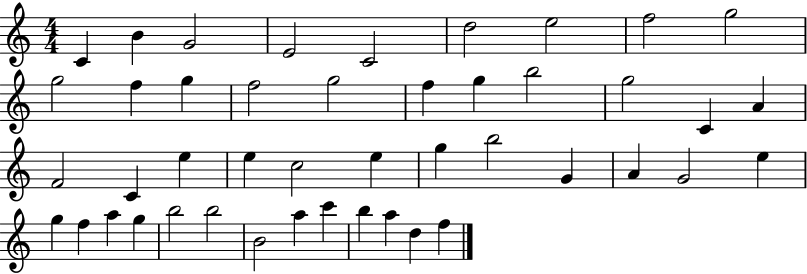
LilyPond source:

{
  \clef treble
  \numericTimeSignature
  \time 4/4
  \key c \major
  c'4 b'4 g'2 | e'2 c'2 | d''2 e''2 | f''2 g''2 | \break g''2 f''4 g''4 | f''2 g''2 | f''4 g''4 b''2 | g''2 c'4 a'4 | \break f'2 c'4 e''4 | e''4 c''2 e''4 | g''4 b''2 g'4 | a'4 g'2 e''4 | \break g''4 f''4 a''4 g''4 | b''2 b''2 | b'2 a''4 c'''4 | b''4 a''4 d''4 f''4 | \break \bar "|."
}